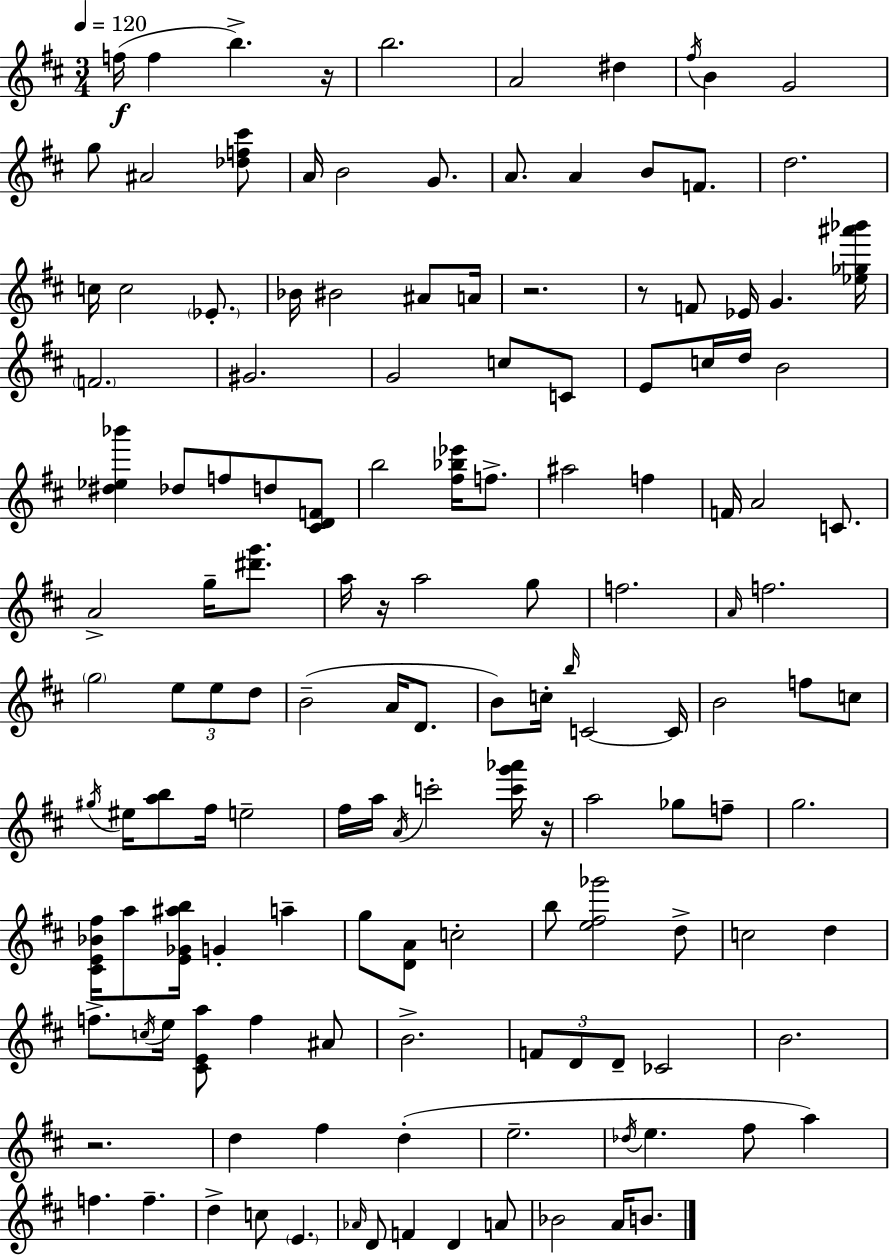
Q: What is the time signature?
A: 3/4